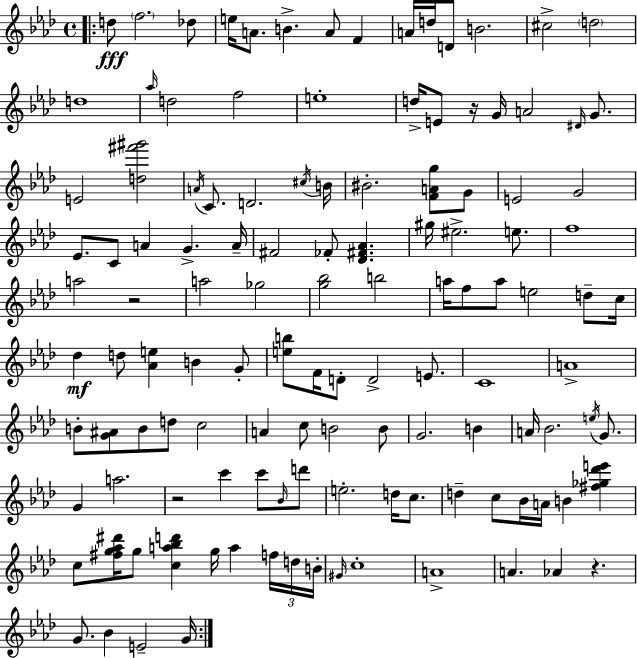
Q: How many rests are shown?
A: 4